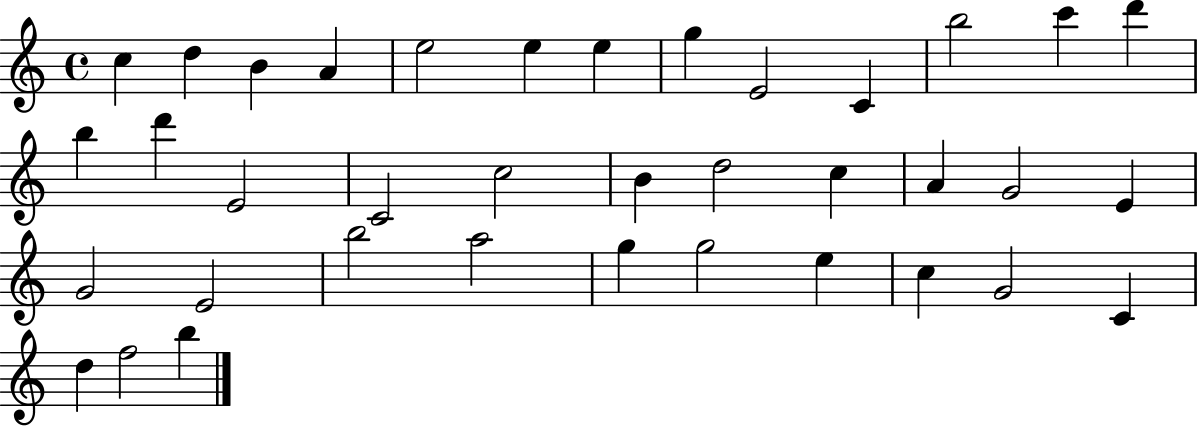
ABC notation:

X:1
T:
M:C
L:1/8
K:C
c2 d2 B2 A2 | e4 e2 e2 | g2 E4 C2 | b4 c'2 d'2 |
b2 d'2 E4 | C4 c4 | B2 d4 c2 | A2 G4 E2 |
G4 E4 | b4 a4 | g2 g4 e2 | c2 G4 C2 |
d2 f4 b2 |]